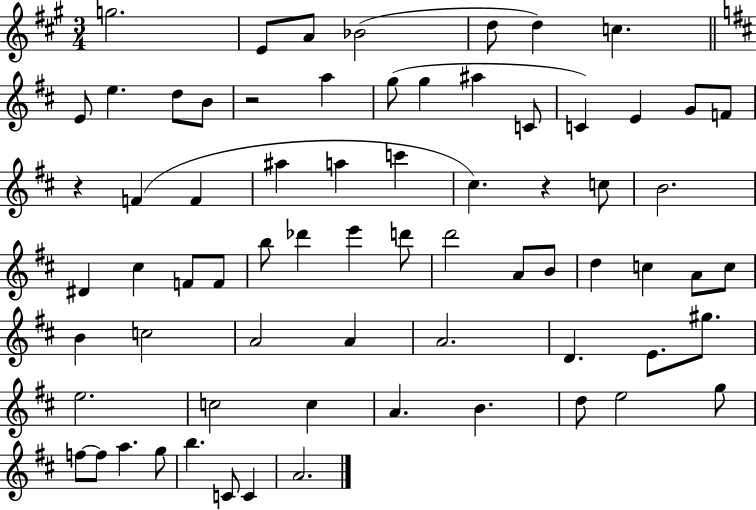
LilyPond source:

{
  \clef treble
  \numericTimeSignature
  \time 3/4
  \key a \major
  g''2. | e'8 a'8 bes'2( | d''8 d''4) c''4. | \bar "||" \break \key b \minor e'8 e''4. d''8 b'8 | r2 a''4 | g''8( g''4 ais''4 c'8 | c'4) e'4 g'8 f'8 | \break r4 f'4( f'4 | ais''4 a''4 c'''4 | cis''4.) r4 c''8 | b'2. | \break dis'4 cis''4 f'8 f'8 | b''8 des'''4 e'''4 d'''8 | d'''2 a'8 b'8 | d''4 c''4 a'8 c''8 | \break b'4 c''2 | a'2 a'4 | a'2. | d'4. e'8. gis''8. | \break e''2. | c''2 c''4 | a'4. b'4. | d''8 e''2 g''8 | \break f''8~ f''8 a''4. g''8 | b''4. c'8 c'4 | a'2. | \bar "|."
}